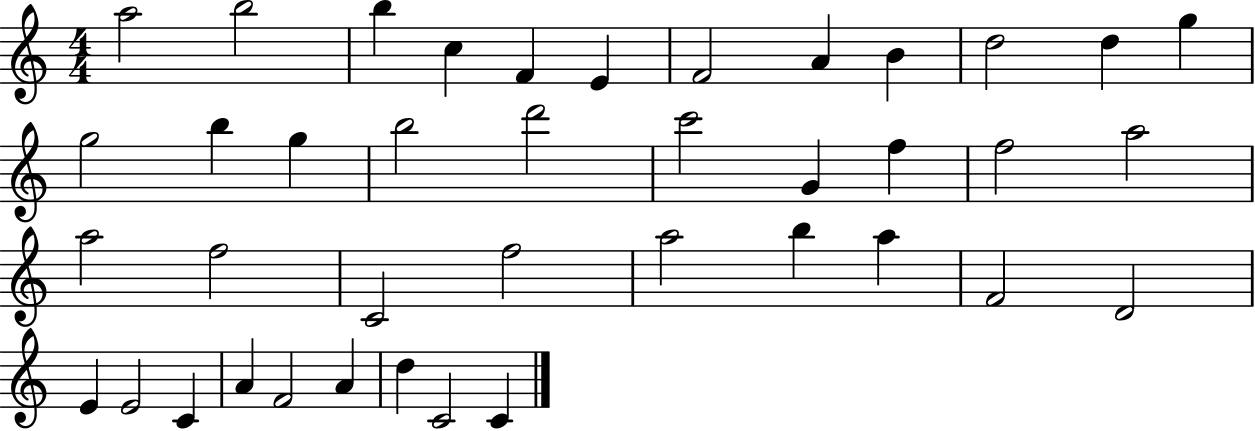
A5/h B5/h B5/q C5/q F4/q E4/q F4/h A4/q B4/q D5/h D5/q G5/q G5/h B5/q G5/q B5/h D6/h C6/h G4/q F5/q F5/h A5/h A5/h F5/h C4/h F5/h A5/h B5/q A5/q F4/h D4/h E4/q E4/h C4/q A4/q F4/h A4/q D5/q C4/h C4/q